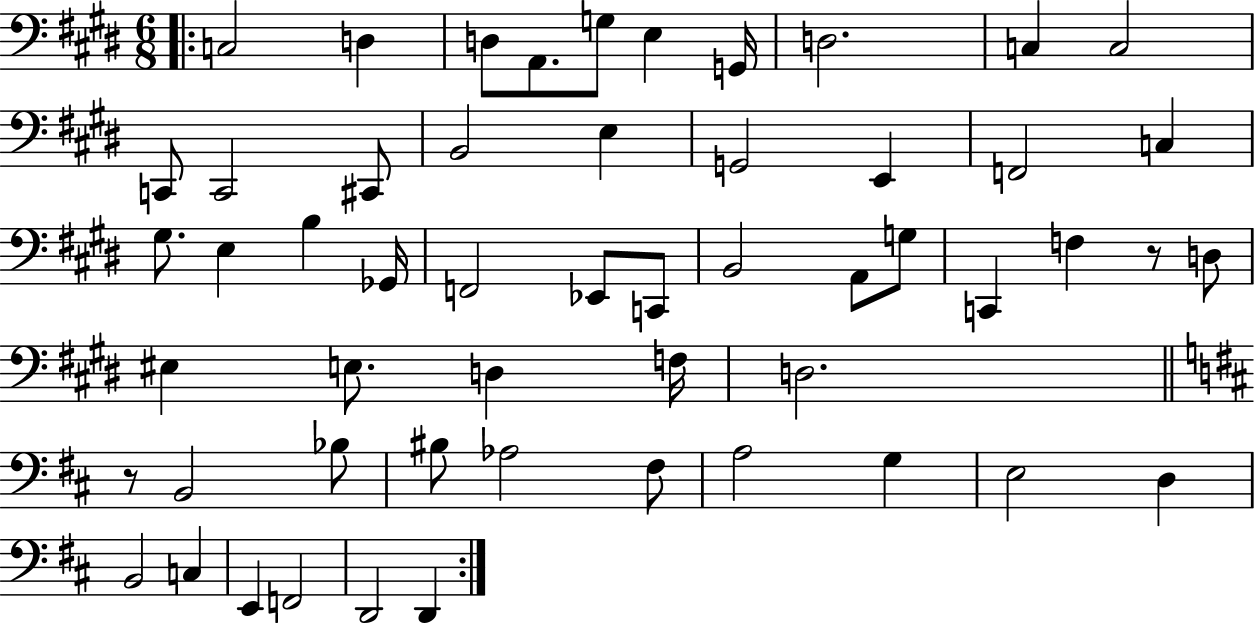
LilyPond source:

{
  \clef bass
  \numericTimeSignature
  \time 6/8
  \key e \major
  \repeat volta 2 { \bar ".|:" c2 d4 | d8 a,8. g8 e4 g,16 | d2. | c4 c2 | \break c,8 c,2 cis,8 | b,2 e4 | g,2 e,4 | f,2 c4 | \break gis8. e4 b4 ges,16 | f,2 ees,8 c,8 | b,2 a,8 g8 | c,4 f4 r8 d8 | \break eis4 e8. d4 f16 | d2. | \bar "||" \break \key d \major r8 b,2 bes8 | bis8 aes2 fis8 | a2 g4 | e2 d4 | \break b,2 c4 | e,4 f,2 | d,2 d,4 | }
}